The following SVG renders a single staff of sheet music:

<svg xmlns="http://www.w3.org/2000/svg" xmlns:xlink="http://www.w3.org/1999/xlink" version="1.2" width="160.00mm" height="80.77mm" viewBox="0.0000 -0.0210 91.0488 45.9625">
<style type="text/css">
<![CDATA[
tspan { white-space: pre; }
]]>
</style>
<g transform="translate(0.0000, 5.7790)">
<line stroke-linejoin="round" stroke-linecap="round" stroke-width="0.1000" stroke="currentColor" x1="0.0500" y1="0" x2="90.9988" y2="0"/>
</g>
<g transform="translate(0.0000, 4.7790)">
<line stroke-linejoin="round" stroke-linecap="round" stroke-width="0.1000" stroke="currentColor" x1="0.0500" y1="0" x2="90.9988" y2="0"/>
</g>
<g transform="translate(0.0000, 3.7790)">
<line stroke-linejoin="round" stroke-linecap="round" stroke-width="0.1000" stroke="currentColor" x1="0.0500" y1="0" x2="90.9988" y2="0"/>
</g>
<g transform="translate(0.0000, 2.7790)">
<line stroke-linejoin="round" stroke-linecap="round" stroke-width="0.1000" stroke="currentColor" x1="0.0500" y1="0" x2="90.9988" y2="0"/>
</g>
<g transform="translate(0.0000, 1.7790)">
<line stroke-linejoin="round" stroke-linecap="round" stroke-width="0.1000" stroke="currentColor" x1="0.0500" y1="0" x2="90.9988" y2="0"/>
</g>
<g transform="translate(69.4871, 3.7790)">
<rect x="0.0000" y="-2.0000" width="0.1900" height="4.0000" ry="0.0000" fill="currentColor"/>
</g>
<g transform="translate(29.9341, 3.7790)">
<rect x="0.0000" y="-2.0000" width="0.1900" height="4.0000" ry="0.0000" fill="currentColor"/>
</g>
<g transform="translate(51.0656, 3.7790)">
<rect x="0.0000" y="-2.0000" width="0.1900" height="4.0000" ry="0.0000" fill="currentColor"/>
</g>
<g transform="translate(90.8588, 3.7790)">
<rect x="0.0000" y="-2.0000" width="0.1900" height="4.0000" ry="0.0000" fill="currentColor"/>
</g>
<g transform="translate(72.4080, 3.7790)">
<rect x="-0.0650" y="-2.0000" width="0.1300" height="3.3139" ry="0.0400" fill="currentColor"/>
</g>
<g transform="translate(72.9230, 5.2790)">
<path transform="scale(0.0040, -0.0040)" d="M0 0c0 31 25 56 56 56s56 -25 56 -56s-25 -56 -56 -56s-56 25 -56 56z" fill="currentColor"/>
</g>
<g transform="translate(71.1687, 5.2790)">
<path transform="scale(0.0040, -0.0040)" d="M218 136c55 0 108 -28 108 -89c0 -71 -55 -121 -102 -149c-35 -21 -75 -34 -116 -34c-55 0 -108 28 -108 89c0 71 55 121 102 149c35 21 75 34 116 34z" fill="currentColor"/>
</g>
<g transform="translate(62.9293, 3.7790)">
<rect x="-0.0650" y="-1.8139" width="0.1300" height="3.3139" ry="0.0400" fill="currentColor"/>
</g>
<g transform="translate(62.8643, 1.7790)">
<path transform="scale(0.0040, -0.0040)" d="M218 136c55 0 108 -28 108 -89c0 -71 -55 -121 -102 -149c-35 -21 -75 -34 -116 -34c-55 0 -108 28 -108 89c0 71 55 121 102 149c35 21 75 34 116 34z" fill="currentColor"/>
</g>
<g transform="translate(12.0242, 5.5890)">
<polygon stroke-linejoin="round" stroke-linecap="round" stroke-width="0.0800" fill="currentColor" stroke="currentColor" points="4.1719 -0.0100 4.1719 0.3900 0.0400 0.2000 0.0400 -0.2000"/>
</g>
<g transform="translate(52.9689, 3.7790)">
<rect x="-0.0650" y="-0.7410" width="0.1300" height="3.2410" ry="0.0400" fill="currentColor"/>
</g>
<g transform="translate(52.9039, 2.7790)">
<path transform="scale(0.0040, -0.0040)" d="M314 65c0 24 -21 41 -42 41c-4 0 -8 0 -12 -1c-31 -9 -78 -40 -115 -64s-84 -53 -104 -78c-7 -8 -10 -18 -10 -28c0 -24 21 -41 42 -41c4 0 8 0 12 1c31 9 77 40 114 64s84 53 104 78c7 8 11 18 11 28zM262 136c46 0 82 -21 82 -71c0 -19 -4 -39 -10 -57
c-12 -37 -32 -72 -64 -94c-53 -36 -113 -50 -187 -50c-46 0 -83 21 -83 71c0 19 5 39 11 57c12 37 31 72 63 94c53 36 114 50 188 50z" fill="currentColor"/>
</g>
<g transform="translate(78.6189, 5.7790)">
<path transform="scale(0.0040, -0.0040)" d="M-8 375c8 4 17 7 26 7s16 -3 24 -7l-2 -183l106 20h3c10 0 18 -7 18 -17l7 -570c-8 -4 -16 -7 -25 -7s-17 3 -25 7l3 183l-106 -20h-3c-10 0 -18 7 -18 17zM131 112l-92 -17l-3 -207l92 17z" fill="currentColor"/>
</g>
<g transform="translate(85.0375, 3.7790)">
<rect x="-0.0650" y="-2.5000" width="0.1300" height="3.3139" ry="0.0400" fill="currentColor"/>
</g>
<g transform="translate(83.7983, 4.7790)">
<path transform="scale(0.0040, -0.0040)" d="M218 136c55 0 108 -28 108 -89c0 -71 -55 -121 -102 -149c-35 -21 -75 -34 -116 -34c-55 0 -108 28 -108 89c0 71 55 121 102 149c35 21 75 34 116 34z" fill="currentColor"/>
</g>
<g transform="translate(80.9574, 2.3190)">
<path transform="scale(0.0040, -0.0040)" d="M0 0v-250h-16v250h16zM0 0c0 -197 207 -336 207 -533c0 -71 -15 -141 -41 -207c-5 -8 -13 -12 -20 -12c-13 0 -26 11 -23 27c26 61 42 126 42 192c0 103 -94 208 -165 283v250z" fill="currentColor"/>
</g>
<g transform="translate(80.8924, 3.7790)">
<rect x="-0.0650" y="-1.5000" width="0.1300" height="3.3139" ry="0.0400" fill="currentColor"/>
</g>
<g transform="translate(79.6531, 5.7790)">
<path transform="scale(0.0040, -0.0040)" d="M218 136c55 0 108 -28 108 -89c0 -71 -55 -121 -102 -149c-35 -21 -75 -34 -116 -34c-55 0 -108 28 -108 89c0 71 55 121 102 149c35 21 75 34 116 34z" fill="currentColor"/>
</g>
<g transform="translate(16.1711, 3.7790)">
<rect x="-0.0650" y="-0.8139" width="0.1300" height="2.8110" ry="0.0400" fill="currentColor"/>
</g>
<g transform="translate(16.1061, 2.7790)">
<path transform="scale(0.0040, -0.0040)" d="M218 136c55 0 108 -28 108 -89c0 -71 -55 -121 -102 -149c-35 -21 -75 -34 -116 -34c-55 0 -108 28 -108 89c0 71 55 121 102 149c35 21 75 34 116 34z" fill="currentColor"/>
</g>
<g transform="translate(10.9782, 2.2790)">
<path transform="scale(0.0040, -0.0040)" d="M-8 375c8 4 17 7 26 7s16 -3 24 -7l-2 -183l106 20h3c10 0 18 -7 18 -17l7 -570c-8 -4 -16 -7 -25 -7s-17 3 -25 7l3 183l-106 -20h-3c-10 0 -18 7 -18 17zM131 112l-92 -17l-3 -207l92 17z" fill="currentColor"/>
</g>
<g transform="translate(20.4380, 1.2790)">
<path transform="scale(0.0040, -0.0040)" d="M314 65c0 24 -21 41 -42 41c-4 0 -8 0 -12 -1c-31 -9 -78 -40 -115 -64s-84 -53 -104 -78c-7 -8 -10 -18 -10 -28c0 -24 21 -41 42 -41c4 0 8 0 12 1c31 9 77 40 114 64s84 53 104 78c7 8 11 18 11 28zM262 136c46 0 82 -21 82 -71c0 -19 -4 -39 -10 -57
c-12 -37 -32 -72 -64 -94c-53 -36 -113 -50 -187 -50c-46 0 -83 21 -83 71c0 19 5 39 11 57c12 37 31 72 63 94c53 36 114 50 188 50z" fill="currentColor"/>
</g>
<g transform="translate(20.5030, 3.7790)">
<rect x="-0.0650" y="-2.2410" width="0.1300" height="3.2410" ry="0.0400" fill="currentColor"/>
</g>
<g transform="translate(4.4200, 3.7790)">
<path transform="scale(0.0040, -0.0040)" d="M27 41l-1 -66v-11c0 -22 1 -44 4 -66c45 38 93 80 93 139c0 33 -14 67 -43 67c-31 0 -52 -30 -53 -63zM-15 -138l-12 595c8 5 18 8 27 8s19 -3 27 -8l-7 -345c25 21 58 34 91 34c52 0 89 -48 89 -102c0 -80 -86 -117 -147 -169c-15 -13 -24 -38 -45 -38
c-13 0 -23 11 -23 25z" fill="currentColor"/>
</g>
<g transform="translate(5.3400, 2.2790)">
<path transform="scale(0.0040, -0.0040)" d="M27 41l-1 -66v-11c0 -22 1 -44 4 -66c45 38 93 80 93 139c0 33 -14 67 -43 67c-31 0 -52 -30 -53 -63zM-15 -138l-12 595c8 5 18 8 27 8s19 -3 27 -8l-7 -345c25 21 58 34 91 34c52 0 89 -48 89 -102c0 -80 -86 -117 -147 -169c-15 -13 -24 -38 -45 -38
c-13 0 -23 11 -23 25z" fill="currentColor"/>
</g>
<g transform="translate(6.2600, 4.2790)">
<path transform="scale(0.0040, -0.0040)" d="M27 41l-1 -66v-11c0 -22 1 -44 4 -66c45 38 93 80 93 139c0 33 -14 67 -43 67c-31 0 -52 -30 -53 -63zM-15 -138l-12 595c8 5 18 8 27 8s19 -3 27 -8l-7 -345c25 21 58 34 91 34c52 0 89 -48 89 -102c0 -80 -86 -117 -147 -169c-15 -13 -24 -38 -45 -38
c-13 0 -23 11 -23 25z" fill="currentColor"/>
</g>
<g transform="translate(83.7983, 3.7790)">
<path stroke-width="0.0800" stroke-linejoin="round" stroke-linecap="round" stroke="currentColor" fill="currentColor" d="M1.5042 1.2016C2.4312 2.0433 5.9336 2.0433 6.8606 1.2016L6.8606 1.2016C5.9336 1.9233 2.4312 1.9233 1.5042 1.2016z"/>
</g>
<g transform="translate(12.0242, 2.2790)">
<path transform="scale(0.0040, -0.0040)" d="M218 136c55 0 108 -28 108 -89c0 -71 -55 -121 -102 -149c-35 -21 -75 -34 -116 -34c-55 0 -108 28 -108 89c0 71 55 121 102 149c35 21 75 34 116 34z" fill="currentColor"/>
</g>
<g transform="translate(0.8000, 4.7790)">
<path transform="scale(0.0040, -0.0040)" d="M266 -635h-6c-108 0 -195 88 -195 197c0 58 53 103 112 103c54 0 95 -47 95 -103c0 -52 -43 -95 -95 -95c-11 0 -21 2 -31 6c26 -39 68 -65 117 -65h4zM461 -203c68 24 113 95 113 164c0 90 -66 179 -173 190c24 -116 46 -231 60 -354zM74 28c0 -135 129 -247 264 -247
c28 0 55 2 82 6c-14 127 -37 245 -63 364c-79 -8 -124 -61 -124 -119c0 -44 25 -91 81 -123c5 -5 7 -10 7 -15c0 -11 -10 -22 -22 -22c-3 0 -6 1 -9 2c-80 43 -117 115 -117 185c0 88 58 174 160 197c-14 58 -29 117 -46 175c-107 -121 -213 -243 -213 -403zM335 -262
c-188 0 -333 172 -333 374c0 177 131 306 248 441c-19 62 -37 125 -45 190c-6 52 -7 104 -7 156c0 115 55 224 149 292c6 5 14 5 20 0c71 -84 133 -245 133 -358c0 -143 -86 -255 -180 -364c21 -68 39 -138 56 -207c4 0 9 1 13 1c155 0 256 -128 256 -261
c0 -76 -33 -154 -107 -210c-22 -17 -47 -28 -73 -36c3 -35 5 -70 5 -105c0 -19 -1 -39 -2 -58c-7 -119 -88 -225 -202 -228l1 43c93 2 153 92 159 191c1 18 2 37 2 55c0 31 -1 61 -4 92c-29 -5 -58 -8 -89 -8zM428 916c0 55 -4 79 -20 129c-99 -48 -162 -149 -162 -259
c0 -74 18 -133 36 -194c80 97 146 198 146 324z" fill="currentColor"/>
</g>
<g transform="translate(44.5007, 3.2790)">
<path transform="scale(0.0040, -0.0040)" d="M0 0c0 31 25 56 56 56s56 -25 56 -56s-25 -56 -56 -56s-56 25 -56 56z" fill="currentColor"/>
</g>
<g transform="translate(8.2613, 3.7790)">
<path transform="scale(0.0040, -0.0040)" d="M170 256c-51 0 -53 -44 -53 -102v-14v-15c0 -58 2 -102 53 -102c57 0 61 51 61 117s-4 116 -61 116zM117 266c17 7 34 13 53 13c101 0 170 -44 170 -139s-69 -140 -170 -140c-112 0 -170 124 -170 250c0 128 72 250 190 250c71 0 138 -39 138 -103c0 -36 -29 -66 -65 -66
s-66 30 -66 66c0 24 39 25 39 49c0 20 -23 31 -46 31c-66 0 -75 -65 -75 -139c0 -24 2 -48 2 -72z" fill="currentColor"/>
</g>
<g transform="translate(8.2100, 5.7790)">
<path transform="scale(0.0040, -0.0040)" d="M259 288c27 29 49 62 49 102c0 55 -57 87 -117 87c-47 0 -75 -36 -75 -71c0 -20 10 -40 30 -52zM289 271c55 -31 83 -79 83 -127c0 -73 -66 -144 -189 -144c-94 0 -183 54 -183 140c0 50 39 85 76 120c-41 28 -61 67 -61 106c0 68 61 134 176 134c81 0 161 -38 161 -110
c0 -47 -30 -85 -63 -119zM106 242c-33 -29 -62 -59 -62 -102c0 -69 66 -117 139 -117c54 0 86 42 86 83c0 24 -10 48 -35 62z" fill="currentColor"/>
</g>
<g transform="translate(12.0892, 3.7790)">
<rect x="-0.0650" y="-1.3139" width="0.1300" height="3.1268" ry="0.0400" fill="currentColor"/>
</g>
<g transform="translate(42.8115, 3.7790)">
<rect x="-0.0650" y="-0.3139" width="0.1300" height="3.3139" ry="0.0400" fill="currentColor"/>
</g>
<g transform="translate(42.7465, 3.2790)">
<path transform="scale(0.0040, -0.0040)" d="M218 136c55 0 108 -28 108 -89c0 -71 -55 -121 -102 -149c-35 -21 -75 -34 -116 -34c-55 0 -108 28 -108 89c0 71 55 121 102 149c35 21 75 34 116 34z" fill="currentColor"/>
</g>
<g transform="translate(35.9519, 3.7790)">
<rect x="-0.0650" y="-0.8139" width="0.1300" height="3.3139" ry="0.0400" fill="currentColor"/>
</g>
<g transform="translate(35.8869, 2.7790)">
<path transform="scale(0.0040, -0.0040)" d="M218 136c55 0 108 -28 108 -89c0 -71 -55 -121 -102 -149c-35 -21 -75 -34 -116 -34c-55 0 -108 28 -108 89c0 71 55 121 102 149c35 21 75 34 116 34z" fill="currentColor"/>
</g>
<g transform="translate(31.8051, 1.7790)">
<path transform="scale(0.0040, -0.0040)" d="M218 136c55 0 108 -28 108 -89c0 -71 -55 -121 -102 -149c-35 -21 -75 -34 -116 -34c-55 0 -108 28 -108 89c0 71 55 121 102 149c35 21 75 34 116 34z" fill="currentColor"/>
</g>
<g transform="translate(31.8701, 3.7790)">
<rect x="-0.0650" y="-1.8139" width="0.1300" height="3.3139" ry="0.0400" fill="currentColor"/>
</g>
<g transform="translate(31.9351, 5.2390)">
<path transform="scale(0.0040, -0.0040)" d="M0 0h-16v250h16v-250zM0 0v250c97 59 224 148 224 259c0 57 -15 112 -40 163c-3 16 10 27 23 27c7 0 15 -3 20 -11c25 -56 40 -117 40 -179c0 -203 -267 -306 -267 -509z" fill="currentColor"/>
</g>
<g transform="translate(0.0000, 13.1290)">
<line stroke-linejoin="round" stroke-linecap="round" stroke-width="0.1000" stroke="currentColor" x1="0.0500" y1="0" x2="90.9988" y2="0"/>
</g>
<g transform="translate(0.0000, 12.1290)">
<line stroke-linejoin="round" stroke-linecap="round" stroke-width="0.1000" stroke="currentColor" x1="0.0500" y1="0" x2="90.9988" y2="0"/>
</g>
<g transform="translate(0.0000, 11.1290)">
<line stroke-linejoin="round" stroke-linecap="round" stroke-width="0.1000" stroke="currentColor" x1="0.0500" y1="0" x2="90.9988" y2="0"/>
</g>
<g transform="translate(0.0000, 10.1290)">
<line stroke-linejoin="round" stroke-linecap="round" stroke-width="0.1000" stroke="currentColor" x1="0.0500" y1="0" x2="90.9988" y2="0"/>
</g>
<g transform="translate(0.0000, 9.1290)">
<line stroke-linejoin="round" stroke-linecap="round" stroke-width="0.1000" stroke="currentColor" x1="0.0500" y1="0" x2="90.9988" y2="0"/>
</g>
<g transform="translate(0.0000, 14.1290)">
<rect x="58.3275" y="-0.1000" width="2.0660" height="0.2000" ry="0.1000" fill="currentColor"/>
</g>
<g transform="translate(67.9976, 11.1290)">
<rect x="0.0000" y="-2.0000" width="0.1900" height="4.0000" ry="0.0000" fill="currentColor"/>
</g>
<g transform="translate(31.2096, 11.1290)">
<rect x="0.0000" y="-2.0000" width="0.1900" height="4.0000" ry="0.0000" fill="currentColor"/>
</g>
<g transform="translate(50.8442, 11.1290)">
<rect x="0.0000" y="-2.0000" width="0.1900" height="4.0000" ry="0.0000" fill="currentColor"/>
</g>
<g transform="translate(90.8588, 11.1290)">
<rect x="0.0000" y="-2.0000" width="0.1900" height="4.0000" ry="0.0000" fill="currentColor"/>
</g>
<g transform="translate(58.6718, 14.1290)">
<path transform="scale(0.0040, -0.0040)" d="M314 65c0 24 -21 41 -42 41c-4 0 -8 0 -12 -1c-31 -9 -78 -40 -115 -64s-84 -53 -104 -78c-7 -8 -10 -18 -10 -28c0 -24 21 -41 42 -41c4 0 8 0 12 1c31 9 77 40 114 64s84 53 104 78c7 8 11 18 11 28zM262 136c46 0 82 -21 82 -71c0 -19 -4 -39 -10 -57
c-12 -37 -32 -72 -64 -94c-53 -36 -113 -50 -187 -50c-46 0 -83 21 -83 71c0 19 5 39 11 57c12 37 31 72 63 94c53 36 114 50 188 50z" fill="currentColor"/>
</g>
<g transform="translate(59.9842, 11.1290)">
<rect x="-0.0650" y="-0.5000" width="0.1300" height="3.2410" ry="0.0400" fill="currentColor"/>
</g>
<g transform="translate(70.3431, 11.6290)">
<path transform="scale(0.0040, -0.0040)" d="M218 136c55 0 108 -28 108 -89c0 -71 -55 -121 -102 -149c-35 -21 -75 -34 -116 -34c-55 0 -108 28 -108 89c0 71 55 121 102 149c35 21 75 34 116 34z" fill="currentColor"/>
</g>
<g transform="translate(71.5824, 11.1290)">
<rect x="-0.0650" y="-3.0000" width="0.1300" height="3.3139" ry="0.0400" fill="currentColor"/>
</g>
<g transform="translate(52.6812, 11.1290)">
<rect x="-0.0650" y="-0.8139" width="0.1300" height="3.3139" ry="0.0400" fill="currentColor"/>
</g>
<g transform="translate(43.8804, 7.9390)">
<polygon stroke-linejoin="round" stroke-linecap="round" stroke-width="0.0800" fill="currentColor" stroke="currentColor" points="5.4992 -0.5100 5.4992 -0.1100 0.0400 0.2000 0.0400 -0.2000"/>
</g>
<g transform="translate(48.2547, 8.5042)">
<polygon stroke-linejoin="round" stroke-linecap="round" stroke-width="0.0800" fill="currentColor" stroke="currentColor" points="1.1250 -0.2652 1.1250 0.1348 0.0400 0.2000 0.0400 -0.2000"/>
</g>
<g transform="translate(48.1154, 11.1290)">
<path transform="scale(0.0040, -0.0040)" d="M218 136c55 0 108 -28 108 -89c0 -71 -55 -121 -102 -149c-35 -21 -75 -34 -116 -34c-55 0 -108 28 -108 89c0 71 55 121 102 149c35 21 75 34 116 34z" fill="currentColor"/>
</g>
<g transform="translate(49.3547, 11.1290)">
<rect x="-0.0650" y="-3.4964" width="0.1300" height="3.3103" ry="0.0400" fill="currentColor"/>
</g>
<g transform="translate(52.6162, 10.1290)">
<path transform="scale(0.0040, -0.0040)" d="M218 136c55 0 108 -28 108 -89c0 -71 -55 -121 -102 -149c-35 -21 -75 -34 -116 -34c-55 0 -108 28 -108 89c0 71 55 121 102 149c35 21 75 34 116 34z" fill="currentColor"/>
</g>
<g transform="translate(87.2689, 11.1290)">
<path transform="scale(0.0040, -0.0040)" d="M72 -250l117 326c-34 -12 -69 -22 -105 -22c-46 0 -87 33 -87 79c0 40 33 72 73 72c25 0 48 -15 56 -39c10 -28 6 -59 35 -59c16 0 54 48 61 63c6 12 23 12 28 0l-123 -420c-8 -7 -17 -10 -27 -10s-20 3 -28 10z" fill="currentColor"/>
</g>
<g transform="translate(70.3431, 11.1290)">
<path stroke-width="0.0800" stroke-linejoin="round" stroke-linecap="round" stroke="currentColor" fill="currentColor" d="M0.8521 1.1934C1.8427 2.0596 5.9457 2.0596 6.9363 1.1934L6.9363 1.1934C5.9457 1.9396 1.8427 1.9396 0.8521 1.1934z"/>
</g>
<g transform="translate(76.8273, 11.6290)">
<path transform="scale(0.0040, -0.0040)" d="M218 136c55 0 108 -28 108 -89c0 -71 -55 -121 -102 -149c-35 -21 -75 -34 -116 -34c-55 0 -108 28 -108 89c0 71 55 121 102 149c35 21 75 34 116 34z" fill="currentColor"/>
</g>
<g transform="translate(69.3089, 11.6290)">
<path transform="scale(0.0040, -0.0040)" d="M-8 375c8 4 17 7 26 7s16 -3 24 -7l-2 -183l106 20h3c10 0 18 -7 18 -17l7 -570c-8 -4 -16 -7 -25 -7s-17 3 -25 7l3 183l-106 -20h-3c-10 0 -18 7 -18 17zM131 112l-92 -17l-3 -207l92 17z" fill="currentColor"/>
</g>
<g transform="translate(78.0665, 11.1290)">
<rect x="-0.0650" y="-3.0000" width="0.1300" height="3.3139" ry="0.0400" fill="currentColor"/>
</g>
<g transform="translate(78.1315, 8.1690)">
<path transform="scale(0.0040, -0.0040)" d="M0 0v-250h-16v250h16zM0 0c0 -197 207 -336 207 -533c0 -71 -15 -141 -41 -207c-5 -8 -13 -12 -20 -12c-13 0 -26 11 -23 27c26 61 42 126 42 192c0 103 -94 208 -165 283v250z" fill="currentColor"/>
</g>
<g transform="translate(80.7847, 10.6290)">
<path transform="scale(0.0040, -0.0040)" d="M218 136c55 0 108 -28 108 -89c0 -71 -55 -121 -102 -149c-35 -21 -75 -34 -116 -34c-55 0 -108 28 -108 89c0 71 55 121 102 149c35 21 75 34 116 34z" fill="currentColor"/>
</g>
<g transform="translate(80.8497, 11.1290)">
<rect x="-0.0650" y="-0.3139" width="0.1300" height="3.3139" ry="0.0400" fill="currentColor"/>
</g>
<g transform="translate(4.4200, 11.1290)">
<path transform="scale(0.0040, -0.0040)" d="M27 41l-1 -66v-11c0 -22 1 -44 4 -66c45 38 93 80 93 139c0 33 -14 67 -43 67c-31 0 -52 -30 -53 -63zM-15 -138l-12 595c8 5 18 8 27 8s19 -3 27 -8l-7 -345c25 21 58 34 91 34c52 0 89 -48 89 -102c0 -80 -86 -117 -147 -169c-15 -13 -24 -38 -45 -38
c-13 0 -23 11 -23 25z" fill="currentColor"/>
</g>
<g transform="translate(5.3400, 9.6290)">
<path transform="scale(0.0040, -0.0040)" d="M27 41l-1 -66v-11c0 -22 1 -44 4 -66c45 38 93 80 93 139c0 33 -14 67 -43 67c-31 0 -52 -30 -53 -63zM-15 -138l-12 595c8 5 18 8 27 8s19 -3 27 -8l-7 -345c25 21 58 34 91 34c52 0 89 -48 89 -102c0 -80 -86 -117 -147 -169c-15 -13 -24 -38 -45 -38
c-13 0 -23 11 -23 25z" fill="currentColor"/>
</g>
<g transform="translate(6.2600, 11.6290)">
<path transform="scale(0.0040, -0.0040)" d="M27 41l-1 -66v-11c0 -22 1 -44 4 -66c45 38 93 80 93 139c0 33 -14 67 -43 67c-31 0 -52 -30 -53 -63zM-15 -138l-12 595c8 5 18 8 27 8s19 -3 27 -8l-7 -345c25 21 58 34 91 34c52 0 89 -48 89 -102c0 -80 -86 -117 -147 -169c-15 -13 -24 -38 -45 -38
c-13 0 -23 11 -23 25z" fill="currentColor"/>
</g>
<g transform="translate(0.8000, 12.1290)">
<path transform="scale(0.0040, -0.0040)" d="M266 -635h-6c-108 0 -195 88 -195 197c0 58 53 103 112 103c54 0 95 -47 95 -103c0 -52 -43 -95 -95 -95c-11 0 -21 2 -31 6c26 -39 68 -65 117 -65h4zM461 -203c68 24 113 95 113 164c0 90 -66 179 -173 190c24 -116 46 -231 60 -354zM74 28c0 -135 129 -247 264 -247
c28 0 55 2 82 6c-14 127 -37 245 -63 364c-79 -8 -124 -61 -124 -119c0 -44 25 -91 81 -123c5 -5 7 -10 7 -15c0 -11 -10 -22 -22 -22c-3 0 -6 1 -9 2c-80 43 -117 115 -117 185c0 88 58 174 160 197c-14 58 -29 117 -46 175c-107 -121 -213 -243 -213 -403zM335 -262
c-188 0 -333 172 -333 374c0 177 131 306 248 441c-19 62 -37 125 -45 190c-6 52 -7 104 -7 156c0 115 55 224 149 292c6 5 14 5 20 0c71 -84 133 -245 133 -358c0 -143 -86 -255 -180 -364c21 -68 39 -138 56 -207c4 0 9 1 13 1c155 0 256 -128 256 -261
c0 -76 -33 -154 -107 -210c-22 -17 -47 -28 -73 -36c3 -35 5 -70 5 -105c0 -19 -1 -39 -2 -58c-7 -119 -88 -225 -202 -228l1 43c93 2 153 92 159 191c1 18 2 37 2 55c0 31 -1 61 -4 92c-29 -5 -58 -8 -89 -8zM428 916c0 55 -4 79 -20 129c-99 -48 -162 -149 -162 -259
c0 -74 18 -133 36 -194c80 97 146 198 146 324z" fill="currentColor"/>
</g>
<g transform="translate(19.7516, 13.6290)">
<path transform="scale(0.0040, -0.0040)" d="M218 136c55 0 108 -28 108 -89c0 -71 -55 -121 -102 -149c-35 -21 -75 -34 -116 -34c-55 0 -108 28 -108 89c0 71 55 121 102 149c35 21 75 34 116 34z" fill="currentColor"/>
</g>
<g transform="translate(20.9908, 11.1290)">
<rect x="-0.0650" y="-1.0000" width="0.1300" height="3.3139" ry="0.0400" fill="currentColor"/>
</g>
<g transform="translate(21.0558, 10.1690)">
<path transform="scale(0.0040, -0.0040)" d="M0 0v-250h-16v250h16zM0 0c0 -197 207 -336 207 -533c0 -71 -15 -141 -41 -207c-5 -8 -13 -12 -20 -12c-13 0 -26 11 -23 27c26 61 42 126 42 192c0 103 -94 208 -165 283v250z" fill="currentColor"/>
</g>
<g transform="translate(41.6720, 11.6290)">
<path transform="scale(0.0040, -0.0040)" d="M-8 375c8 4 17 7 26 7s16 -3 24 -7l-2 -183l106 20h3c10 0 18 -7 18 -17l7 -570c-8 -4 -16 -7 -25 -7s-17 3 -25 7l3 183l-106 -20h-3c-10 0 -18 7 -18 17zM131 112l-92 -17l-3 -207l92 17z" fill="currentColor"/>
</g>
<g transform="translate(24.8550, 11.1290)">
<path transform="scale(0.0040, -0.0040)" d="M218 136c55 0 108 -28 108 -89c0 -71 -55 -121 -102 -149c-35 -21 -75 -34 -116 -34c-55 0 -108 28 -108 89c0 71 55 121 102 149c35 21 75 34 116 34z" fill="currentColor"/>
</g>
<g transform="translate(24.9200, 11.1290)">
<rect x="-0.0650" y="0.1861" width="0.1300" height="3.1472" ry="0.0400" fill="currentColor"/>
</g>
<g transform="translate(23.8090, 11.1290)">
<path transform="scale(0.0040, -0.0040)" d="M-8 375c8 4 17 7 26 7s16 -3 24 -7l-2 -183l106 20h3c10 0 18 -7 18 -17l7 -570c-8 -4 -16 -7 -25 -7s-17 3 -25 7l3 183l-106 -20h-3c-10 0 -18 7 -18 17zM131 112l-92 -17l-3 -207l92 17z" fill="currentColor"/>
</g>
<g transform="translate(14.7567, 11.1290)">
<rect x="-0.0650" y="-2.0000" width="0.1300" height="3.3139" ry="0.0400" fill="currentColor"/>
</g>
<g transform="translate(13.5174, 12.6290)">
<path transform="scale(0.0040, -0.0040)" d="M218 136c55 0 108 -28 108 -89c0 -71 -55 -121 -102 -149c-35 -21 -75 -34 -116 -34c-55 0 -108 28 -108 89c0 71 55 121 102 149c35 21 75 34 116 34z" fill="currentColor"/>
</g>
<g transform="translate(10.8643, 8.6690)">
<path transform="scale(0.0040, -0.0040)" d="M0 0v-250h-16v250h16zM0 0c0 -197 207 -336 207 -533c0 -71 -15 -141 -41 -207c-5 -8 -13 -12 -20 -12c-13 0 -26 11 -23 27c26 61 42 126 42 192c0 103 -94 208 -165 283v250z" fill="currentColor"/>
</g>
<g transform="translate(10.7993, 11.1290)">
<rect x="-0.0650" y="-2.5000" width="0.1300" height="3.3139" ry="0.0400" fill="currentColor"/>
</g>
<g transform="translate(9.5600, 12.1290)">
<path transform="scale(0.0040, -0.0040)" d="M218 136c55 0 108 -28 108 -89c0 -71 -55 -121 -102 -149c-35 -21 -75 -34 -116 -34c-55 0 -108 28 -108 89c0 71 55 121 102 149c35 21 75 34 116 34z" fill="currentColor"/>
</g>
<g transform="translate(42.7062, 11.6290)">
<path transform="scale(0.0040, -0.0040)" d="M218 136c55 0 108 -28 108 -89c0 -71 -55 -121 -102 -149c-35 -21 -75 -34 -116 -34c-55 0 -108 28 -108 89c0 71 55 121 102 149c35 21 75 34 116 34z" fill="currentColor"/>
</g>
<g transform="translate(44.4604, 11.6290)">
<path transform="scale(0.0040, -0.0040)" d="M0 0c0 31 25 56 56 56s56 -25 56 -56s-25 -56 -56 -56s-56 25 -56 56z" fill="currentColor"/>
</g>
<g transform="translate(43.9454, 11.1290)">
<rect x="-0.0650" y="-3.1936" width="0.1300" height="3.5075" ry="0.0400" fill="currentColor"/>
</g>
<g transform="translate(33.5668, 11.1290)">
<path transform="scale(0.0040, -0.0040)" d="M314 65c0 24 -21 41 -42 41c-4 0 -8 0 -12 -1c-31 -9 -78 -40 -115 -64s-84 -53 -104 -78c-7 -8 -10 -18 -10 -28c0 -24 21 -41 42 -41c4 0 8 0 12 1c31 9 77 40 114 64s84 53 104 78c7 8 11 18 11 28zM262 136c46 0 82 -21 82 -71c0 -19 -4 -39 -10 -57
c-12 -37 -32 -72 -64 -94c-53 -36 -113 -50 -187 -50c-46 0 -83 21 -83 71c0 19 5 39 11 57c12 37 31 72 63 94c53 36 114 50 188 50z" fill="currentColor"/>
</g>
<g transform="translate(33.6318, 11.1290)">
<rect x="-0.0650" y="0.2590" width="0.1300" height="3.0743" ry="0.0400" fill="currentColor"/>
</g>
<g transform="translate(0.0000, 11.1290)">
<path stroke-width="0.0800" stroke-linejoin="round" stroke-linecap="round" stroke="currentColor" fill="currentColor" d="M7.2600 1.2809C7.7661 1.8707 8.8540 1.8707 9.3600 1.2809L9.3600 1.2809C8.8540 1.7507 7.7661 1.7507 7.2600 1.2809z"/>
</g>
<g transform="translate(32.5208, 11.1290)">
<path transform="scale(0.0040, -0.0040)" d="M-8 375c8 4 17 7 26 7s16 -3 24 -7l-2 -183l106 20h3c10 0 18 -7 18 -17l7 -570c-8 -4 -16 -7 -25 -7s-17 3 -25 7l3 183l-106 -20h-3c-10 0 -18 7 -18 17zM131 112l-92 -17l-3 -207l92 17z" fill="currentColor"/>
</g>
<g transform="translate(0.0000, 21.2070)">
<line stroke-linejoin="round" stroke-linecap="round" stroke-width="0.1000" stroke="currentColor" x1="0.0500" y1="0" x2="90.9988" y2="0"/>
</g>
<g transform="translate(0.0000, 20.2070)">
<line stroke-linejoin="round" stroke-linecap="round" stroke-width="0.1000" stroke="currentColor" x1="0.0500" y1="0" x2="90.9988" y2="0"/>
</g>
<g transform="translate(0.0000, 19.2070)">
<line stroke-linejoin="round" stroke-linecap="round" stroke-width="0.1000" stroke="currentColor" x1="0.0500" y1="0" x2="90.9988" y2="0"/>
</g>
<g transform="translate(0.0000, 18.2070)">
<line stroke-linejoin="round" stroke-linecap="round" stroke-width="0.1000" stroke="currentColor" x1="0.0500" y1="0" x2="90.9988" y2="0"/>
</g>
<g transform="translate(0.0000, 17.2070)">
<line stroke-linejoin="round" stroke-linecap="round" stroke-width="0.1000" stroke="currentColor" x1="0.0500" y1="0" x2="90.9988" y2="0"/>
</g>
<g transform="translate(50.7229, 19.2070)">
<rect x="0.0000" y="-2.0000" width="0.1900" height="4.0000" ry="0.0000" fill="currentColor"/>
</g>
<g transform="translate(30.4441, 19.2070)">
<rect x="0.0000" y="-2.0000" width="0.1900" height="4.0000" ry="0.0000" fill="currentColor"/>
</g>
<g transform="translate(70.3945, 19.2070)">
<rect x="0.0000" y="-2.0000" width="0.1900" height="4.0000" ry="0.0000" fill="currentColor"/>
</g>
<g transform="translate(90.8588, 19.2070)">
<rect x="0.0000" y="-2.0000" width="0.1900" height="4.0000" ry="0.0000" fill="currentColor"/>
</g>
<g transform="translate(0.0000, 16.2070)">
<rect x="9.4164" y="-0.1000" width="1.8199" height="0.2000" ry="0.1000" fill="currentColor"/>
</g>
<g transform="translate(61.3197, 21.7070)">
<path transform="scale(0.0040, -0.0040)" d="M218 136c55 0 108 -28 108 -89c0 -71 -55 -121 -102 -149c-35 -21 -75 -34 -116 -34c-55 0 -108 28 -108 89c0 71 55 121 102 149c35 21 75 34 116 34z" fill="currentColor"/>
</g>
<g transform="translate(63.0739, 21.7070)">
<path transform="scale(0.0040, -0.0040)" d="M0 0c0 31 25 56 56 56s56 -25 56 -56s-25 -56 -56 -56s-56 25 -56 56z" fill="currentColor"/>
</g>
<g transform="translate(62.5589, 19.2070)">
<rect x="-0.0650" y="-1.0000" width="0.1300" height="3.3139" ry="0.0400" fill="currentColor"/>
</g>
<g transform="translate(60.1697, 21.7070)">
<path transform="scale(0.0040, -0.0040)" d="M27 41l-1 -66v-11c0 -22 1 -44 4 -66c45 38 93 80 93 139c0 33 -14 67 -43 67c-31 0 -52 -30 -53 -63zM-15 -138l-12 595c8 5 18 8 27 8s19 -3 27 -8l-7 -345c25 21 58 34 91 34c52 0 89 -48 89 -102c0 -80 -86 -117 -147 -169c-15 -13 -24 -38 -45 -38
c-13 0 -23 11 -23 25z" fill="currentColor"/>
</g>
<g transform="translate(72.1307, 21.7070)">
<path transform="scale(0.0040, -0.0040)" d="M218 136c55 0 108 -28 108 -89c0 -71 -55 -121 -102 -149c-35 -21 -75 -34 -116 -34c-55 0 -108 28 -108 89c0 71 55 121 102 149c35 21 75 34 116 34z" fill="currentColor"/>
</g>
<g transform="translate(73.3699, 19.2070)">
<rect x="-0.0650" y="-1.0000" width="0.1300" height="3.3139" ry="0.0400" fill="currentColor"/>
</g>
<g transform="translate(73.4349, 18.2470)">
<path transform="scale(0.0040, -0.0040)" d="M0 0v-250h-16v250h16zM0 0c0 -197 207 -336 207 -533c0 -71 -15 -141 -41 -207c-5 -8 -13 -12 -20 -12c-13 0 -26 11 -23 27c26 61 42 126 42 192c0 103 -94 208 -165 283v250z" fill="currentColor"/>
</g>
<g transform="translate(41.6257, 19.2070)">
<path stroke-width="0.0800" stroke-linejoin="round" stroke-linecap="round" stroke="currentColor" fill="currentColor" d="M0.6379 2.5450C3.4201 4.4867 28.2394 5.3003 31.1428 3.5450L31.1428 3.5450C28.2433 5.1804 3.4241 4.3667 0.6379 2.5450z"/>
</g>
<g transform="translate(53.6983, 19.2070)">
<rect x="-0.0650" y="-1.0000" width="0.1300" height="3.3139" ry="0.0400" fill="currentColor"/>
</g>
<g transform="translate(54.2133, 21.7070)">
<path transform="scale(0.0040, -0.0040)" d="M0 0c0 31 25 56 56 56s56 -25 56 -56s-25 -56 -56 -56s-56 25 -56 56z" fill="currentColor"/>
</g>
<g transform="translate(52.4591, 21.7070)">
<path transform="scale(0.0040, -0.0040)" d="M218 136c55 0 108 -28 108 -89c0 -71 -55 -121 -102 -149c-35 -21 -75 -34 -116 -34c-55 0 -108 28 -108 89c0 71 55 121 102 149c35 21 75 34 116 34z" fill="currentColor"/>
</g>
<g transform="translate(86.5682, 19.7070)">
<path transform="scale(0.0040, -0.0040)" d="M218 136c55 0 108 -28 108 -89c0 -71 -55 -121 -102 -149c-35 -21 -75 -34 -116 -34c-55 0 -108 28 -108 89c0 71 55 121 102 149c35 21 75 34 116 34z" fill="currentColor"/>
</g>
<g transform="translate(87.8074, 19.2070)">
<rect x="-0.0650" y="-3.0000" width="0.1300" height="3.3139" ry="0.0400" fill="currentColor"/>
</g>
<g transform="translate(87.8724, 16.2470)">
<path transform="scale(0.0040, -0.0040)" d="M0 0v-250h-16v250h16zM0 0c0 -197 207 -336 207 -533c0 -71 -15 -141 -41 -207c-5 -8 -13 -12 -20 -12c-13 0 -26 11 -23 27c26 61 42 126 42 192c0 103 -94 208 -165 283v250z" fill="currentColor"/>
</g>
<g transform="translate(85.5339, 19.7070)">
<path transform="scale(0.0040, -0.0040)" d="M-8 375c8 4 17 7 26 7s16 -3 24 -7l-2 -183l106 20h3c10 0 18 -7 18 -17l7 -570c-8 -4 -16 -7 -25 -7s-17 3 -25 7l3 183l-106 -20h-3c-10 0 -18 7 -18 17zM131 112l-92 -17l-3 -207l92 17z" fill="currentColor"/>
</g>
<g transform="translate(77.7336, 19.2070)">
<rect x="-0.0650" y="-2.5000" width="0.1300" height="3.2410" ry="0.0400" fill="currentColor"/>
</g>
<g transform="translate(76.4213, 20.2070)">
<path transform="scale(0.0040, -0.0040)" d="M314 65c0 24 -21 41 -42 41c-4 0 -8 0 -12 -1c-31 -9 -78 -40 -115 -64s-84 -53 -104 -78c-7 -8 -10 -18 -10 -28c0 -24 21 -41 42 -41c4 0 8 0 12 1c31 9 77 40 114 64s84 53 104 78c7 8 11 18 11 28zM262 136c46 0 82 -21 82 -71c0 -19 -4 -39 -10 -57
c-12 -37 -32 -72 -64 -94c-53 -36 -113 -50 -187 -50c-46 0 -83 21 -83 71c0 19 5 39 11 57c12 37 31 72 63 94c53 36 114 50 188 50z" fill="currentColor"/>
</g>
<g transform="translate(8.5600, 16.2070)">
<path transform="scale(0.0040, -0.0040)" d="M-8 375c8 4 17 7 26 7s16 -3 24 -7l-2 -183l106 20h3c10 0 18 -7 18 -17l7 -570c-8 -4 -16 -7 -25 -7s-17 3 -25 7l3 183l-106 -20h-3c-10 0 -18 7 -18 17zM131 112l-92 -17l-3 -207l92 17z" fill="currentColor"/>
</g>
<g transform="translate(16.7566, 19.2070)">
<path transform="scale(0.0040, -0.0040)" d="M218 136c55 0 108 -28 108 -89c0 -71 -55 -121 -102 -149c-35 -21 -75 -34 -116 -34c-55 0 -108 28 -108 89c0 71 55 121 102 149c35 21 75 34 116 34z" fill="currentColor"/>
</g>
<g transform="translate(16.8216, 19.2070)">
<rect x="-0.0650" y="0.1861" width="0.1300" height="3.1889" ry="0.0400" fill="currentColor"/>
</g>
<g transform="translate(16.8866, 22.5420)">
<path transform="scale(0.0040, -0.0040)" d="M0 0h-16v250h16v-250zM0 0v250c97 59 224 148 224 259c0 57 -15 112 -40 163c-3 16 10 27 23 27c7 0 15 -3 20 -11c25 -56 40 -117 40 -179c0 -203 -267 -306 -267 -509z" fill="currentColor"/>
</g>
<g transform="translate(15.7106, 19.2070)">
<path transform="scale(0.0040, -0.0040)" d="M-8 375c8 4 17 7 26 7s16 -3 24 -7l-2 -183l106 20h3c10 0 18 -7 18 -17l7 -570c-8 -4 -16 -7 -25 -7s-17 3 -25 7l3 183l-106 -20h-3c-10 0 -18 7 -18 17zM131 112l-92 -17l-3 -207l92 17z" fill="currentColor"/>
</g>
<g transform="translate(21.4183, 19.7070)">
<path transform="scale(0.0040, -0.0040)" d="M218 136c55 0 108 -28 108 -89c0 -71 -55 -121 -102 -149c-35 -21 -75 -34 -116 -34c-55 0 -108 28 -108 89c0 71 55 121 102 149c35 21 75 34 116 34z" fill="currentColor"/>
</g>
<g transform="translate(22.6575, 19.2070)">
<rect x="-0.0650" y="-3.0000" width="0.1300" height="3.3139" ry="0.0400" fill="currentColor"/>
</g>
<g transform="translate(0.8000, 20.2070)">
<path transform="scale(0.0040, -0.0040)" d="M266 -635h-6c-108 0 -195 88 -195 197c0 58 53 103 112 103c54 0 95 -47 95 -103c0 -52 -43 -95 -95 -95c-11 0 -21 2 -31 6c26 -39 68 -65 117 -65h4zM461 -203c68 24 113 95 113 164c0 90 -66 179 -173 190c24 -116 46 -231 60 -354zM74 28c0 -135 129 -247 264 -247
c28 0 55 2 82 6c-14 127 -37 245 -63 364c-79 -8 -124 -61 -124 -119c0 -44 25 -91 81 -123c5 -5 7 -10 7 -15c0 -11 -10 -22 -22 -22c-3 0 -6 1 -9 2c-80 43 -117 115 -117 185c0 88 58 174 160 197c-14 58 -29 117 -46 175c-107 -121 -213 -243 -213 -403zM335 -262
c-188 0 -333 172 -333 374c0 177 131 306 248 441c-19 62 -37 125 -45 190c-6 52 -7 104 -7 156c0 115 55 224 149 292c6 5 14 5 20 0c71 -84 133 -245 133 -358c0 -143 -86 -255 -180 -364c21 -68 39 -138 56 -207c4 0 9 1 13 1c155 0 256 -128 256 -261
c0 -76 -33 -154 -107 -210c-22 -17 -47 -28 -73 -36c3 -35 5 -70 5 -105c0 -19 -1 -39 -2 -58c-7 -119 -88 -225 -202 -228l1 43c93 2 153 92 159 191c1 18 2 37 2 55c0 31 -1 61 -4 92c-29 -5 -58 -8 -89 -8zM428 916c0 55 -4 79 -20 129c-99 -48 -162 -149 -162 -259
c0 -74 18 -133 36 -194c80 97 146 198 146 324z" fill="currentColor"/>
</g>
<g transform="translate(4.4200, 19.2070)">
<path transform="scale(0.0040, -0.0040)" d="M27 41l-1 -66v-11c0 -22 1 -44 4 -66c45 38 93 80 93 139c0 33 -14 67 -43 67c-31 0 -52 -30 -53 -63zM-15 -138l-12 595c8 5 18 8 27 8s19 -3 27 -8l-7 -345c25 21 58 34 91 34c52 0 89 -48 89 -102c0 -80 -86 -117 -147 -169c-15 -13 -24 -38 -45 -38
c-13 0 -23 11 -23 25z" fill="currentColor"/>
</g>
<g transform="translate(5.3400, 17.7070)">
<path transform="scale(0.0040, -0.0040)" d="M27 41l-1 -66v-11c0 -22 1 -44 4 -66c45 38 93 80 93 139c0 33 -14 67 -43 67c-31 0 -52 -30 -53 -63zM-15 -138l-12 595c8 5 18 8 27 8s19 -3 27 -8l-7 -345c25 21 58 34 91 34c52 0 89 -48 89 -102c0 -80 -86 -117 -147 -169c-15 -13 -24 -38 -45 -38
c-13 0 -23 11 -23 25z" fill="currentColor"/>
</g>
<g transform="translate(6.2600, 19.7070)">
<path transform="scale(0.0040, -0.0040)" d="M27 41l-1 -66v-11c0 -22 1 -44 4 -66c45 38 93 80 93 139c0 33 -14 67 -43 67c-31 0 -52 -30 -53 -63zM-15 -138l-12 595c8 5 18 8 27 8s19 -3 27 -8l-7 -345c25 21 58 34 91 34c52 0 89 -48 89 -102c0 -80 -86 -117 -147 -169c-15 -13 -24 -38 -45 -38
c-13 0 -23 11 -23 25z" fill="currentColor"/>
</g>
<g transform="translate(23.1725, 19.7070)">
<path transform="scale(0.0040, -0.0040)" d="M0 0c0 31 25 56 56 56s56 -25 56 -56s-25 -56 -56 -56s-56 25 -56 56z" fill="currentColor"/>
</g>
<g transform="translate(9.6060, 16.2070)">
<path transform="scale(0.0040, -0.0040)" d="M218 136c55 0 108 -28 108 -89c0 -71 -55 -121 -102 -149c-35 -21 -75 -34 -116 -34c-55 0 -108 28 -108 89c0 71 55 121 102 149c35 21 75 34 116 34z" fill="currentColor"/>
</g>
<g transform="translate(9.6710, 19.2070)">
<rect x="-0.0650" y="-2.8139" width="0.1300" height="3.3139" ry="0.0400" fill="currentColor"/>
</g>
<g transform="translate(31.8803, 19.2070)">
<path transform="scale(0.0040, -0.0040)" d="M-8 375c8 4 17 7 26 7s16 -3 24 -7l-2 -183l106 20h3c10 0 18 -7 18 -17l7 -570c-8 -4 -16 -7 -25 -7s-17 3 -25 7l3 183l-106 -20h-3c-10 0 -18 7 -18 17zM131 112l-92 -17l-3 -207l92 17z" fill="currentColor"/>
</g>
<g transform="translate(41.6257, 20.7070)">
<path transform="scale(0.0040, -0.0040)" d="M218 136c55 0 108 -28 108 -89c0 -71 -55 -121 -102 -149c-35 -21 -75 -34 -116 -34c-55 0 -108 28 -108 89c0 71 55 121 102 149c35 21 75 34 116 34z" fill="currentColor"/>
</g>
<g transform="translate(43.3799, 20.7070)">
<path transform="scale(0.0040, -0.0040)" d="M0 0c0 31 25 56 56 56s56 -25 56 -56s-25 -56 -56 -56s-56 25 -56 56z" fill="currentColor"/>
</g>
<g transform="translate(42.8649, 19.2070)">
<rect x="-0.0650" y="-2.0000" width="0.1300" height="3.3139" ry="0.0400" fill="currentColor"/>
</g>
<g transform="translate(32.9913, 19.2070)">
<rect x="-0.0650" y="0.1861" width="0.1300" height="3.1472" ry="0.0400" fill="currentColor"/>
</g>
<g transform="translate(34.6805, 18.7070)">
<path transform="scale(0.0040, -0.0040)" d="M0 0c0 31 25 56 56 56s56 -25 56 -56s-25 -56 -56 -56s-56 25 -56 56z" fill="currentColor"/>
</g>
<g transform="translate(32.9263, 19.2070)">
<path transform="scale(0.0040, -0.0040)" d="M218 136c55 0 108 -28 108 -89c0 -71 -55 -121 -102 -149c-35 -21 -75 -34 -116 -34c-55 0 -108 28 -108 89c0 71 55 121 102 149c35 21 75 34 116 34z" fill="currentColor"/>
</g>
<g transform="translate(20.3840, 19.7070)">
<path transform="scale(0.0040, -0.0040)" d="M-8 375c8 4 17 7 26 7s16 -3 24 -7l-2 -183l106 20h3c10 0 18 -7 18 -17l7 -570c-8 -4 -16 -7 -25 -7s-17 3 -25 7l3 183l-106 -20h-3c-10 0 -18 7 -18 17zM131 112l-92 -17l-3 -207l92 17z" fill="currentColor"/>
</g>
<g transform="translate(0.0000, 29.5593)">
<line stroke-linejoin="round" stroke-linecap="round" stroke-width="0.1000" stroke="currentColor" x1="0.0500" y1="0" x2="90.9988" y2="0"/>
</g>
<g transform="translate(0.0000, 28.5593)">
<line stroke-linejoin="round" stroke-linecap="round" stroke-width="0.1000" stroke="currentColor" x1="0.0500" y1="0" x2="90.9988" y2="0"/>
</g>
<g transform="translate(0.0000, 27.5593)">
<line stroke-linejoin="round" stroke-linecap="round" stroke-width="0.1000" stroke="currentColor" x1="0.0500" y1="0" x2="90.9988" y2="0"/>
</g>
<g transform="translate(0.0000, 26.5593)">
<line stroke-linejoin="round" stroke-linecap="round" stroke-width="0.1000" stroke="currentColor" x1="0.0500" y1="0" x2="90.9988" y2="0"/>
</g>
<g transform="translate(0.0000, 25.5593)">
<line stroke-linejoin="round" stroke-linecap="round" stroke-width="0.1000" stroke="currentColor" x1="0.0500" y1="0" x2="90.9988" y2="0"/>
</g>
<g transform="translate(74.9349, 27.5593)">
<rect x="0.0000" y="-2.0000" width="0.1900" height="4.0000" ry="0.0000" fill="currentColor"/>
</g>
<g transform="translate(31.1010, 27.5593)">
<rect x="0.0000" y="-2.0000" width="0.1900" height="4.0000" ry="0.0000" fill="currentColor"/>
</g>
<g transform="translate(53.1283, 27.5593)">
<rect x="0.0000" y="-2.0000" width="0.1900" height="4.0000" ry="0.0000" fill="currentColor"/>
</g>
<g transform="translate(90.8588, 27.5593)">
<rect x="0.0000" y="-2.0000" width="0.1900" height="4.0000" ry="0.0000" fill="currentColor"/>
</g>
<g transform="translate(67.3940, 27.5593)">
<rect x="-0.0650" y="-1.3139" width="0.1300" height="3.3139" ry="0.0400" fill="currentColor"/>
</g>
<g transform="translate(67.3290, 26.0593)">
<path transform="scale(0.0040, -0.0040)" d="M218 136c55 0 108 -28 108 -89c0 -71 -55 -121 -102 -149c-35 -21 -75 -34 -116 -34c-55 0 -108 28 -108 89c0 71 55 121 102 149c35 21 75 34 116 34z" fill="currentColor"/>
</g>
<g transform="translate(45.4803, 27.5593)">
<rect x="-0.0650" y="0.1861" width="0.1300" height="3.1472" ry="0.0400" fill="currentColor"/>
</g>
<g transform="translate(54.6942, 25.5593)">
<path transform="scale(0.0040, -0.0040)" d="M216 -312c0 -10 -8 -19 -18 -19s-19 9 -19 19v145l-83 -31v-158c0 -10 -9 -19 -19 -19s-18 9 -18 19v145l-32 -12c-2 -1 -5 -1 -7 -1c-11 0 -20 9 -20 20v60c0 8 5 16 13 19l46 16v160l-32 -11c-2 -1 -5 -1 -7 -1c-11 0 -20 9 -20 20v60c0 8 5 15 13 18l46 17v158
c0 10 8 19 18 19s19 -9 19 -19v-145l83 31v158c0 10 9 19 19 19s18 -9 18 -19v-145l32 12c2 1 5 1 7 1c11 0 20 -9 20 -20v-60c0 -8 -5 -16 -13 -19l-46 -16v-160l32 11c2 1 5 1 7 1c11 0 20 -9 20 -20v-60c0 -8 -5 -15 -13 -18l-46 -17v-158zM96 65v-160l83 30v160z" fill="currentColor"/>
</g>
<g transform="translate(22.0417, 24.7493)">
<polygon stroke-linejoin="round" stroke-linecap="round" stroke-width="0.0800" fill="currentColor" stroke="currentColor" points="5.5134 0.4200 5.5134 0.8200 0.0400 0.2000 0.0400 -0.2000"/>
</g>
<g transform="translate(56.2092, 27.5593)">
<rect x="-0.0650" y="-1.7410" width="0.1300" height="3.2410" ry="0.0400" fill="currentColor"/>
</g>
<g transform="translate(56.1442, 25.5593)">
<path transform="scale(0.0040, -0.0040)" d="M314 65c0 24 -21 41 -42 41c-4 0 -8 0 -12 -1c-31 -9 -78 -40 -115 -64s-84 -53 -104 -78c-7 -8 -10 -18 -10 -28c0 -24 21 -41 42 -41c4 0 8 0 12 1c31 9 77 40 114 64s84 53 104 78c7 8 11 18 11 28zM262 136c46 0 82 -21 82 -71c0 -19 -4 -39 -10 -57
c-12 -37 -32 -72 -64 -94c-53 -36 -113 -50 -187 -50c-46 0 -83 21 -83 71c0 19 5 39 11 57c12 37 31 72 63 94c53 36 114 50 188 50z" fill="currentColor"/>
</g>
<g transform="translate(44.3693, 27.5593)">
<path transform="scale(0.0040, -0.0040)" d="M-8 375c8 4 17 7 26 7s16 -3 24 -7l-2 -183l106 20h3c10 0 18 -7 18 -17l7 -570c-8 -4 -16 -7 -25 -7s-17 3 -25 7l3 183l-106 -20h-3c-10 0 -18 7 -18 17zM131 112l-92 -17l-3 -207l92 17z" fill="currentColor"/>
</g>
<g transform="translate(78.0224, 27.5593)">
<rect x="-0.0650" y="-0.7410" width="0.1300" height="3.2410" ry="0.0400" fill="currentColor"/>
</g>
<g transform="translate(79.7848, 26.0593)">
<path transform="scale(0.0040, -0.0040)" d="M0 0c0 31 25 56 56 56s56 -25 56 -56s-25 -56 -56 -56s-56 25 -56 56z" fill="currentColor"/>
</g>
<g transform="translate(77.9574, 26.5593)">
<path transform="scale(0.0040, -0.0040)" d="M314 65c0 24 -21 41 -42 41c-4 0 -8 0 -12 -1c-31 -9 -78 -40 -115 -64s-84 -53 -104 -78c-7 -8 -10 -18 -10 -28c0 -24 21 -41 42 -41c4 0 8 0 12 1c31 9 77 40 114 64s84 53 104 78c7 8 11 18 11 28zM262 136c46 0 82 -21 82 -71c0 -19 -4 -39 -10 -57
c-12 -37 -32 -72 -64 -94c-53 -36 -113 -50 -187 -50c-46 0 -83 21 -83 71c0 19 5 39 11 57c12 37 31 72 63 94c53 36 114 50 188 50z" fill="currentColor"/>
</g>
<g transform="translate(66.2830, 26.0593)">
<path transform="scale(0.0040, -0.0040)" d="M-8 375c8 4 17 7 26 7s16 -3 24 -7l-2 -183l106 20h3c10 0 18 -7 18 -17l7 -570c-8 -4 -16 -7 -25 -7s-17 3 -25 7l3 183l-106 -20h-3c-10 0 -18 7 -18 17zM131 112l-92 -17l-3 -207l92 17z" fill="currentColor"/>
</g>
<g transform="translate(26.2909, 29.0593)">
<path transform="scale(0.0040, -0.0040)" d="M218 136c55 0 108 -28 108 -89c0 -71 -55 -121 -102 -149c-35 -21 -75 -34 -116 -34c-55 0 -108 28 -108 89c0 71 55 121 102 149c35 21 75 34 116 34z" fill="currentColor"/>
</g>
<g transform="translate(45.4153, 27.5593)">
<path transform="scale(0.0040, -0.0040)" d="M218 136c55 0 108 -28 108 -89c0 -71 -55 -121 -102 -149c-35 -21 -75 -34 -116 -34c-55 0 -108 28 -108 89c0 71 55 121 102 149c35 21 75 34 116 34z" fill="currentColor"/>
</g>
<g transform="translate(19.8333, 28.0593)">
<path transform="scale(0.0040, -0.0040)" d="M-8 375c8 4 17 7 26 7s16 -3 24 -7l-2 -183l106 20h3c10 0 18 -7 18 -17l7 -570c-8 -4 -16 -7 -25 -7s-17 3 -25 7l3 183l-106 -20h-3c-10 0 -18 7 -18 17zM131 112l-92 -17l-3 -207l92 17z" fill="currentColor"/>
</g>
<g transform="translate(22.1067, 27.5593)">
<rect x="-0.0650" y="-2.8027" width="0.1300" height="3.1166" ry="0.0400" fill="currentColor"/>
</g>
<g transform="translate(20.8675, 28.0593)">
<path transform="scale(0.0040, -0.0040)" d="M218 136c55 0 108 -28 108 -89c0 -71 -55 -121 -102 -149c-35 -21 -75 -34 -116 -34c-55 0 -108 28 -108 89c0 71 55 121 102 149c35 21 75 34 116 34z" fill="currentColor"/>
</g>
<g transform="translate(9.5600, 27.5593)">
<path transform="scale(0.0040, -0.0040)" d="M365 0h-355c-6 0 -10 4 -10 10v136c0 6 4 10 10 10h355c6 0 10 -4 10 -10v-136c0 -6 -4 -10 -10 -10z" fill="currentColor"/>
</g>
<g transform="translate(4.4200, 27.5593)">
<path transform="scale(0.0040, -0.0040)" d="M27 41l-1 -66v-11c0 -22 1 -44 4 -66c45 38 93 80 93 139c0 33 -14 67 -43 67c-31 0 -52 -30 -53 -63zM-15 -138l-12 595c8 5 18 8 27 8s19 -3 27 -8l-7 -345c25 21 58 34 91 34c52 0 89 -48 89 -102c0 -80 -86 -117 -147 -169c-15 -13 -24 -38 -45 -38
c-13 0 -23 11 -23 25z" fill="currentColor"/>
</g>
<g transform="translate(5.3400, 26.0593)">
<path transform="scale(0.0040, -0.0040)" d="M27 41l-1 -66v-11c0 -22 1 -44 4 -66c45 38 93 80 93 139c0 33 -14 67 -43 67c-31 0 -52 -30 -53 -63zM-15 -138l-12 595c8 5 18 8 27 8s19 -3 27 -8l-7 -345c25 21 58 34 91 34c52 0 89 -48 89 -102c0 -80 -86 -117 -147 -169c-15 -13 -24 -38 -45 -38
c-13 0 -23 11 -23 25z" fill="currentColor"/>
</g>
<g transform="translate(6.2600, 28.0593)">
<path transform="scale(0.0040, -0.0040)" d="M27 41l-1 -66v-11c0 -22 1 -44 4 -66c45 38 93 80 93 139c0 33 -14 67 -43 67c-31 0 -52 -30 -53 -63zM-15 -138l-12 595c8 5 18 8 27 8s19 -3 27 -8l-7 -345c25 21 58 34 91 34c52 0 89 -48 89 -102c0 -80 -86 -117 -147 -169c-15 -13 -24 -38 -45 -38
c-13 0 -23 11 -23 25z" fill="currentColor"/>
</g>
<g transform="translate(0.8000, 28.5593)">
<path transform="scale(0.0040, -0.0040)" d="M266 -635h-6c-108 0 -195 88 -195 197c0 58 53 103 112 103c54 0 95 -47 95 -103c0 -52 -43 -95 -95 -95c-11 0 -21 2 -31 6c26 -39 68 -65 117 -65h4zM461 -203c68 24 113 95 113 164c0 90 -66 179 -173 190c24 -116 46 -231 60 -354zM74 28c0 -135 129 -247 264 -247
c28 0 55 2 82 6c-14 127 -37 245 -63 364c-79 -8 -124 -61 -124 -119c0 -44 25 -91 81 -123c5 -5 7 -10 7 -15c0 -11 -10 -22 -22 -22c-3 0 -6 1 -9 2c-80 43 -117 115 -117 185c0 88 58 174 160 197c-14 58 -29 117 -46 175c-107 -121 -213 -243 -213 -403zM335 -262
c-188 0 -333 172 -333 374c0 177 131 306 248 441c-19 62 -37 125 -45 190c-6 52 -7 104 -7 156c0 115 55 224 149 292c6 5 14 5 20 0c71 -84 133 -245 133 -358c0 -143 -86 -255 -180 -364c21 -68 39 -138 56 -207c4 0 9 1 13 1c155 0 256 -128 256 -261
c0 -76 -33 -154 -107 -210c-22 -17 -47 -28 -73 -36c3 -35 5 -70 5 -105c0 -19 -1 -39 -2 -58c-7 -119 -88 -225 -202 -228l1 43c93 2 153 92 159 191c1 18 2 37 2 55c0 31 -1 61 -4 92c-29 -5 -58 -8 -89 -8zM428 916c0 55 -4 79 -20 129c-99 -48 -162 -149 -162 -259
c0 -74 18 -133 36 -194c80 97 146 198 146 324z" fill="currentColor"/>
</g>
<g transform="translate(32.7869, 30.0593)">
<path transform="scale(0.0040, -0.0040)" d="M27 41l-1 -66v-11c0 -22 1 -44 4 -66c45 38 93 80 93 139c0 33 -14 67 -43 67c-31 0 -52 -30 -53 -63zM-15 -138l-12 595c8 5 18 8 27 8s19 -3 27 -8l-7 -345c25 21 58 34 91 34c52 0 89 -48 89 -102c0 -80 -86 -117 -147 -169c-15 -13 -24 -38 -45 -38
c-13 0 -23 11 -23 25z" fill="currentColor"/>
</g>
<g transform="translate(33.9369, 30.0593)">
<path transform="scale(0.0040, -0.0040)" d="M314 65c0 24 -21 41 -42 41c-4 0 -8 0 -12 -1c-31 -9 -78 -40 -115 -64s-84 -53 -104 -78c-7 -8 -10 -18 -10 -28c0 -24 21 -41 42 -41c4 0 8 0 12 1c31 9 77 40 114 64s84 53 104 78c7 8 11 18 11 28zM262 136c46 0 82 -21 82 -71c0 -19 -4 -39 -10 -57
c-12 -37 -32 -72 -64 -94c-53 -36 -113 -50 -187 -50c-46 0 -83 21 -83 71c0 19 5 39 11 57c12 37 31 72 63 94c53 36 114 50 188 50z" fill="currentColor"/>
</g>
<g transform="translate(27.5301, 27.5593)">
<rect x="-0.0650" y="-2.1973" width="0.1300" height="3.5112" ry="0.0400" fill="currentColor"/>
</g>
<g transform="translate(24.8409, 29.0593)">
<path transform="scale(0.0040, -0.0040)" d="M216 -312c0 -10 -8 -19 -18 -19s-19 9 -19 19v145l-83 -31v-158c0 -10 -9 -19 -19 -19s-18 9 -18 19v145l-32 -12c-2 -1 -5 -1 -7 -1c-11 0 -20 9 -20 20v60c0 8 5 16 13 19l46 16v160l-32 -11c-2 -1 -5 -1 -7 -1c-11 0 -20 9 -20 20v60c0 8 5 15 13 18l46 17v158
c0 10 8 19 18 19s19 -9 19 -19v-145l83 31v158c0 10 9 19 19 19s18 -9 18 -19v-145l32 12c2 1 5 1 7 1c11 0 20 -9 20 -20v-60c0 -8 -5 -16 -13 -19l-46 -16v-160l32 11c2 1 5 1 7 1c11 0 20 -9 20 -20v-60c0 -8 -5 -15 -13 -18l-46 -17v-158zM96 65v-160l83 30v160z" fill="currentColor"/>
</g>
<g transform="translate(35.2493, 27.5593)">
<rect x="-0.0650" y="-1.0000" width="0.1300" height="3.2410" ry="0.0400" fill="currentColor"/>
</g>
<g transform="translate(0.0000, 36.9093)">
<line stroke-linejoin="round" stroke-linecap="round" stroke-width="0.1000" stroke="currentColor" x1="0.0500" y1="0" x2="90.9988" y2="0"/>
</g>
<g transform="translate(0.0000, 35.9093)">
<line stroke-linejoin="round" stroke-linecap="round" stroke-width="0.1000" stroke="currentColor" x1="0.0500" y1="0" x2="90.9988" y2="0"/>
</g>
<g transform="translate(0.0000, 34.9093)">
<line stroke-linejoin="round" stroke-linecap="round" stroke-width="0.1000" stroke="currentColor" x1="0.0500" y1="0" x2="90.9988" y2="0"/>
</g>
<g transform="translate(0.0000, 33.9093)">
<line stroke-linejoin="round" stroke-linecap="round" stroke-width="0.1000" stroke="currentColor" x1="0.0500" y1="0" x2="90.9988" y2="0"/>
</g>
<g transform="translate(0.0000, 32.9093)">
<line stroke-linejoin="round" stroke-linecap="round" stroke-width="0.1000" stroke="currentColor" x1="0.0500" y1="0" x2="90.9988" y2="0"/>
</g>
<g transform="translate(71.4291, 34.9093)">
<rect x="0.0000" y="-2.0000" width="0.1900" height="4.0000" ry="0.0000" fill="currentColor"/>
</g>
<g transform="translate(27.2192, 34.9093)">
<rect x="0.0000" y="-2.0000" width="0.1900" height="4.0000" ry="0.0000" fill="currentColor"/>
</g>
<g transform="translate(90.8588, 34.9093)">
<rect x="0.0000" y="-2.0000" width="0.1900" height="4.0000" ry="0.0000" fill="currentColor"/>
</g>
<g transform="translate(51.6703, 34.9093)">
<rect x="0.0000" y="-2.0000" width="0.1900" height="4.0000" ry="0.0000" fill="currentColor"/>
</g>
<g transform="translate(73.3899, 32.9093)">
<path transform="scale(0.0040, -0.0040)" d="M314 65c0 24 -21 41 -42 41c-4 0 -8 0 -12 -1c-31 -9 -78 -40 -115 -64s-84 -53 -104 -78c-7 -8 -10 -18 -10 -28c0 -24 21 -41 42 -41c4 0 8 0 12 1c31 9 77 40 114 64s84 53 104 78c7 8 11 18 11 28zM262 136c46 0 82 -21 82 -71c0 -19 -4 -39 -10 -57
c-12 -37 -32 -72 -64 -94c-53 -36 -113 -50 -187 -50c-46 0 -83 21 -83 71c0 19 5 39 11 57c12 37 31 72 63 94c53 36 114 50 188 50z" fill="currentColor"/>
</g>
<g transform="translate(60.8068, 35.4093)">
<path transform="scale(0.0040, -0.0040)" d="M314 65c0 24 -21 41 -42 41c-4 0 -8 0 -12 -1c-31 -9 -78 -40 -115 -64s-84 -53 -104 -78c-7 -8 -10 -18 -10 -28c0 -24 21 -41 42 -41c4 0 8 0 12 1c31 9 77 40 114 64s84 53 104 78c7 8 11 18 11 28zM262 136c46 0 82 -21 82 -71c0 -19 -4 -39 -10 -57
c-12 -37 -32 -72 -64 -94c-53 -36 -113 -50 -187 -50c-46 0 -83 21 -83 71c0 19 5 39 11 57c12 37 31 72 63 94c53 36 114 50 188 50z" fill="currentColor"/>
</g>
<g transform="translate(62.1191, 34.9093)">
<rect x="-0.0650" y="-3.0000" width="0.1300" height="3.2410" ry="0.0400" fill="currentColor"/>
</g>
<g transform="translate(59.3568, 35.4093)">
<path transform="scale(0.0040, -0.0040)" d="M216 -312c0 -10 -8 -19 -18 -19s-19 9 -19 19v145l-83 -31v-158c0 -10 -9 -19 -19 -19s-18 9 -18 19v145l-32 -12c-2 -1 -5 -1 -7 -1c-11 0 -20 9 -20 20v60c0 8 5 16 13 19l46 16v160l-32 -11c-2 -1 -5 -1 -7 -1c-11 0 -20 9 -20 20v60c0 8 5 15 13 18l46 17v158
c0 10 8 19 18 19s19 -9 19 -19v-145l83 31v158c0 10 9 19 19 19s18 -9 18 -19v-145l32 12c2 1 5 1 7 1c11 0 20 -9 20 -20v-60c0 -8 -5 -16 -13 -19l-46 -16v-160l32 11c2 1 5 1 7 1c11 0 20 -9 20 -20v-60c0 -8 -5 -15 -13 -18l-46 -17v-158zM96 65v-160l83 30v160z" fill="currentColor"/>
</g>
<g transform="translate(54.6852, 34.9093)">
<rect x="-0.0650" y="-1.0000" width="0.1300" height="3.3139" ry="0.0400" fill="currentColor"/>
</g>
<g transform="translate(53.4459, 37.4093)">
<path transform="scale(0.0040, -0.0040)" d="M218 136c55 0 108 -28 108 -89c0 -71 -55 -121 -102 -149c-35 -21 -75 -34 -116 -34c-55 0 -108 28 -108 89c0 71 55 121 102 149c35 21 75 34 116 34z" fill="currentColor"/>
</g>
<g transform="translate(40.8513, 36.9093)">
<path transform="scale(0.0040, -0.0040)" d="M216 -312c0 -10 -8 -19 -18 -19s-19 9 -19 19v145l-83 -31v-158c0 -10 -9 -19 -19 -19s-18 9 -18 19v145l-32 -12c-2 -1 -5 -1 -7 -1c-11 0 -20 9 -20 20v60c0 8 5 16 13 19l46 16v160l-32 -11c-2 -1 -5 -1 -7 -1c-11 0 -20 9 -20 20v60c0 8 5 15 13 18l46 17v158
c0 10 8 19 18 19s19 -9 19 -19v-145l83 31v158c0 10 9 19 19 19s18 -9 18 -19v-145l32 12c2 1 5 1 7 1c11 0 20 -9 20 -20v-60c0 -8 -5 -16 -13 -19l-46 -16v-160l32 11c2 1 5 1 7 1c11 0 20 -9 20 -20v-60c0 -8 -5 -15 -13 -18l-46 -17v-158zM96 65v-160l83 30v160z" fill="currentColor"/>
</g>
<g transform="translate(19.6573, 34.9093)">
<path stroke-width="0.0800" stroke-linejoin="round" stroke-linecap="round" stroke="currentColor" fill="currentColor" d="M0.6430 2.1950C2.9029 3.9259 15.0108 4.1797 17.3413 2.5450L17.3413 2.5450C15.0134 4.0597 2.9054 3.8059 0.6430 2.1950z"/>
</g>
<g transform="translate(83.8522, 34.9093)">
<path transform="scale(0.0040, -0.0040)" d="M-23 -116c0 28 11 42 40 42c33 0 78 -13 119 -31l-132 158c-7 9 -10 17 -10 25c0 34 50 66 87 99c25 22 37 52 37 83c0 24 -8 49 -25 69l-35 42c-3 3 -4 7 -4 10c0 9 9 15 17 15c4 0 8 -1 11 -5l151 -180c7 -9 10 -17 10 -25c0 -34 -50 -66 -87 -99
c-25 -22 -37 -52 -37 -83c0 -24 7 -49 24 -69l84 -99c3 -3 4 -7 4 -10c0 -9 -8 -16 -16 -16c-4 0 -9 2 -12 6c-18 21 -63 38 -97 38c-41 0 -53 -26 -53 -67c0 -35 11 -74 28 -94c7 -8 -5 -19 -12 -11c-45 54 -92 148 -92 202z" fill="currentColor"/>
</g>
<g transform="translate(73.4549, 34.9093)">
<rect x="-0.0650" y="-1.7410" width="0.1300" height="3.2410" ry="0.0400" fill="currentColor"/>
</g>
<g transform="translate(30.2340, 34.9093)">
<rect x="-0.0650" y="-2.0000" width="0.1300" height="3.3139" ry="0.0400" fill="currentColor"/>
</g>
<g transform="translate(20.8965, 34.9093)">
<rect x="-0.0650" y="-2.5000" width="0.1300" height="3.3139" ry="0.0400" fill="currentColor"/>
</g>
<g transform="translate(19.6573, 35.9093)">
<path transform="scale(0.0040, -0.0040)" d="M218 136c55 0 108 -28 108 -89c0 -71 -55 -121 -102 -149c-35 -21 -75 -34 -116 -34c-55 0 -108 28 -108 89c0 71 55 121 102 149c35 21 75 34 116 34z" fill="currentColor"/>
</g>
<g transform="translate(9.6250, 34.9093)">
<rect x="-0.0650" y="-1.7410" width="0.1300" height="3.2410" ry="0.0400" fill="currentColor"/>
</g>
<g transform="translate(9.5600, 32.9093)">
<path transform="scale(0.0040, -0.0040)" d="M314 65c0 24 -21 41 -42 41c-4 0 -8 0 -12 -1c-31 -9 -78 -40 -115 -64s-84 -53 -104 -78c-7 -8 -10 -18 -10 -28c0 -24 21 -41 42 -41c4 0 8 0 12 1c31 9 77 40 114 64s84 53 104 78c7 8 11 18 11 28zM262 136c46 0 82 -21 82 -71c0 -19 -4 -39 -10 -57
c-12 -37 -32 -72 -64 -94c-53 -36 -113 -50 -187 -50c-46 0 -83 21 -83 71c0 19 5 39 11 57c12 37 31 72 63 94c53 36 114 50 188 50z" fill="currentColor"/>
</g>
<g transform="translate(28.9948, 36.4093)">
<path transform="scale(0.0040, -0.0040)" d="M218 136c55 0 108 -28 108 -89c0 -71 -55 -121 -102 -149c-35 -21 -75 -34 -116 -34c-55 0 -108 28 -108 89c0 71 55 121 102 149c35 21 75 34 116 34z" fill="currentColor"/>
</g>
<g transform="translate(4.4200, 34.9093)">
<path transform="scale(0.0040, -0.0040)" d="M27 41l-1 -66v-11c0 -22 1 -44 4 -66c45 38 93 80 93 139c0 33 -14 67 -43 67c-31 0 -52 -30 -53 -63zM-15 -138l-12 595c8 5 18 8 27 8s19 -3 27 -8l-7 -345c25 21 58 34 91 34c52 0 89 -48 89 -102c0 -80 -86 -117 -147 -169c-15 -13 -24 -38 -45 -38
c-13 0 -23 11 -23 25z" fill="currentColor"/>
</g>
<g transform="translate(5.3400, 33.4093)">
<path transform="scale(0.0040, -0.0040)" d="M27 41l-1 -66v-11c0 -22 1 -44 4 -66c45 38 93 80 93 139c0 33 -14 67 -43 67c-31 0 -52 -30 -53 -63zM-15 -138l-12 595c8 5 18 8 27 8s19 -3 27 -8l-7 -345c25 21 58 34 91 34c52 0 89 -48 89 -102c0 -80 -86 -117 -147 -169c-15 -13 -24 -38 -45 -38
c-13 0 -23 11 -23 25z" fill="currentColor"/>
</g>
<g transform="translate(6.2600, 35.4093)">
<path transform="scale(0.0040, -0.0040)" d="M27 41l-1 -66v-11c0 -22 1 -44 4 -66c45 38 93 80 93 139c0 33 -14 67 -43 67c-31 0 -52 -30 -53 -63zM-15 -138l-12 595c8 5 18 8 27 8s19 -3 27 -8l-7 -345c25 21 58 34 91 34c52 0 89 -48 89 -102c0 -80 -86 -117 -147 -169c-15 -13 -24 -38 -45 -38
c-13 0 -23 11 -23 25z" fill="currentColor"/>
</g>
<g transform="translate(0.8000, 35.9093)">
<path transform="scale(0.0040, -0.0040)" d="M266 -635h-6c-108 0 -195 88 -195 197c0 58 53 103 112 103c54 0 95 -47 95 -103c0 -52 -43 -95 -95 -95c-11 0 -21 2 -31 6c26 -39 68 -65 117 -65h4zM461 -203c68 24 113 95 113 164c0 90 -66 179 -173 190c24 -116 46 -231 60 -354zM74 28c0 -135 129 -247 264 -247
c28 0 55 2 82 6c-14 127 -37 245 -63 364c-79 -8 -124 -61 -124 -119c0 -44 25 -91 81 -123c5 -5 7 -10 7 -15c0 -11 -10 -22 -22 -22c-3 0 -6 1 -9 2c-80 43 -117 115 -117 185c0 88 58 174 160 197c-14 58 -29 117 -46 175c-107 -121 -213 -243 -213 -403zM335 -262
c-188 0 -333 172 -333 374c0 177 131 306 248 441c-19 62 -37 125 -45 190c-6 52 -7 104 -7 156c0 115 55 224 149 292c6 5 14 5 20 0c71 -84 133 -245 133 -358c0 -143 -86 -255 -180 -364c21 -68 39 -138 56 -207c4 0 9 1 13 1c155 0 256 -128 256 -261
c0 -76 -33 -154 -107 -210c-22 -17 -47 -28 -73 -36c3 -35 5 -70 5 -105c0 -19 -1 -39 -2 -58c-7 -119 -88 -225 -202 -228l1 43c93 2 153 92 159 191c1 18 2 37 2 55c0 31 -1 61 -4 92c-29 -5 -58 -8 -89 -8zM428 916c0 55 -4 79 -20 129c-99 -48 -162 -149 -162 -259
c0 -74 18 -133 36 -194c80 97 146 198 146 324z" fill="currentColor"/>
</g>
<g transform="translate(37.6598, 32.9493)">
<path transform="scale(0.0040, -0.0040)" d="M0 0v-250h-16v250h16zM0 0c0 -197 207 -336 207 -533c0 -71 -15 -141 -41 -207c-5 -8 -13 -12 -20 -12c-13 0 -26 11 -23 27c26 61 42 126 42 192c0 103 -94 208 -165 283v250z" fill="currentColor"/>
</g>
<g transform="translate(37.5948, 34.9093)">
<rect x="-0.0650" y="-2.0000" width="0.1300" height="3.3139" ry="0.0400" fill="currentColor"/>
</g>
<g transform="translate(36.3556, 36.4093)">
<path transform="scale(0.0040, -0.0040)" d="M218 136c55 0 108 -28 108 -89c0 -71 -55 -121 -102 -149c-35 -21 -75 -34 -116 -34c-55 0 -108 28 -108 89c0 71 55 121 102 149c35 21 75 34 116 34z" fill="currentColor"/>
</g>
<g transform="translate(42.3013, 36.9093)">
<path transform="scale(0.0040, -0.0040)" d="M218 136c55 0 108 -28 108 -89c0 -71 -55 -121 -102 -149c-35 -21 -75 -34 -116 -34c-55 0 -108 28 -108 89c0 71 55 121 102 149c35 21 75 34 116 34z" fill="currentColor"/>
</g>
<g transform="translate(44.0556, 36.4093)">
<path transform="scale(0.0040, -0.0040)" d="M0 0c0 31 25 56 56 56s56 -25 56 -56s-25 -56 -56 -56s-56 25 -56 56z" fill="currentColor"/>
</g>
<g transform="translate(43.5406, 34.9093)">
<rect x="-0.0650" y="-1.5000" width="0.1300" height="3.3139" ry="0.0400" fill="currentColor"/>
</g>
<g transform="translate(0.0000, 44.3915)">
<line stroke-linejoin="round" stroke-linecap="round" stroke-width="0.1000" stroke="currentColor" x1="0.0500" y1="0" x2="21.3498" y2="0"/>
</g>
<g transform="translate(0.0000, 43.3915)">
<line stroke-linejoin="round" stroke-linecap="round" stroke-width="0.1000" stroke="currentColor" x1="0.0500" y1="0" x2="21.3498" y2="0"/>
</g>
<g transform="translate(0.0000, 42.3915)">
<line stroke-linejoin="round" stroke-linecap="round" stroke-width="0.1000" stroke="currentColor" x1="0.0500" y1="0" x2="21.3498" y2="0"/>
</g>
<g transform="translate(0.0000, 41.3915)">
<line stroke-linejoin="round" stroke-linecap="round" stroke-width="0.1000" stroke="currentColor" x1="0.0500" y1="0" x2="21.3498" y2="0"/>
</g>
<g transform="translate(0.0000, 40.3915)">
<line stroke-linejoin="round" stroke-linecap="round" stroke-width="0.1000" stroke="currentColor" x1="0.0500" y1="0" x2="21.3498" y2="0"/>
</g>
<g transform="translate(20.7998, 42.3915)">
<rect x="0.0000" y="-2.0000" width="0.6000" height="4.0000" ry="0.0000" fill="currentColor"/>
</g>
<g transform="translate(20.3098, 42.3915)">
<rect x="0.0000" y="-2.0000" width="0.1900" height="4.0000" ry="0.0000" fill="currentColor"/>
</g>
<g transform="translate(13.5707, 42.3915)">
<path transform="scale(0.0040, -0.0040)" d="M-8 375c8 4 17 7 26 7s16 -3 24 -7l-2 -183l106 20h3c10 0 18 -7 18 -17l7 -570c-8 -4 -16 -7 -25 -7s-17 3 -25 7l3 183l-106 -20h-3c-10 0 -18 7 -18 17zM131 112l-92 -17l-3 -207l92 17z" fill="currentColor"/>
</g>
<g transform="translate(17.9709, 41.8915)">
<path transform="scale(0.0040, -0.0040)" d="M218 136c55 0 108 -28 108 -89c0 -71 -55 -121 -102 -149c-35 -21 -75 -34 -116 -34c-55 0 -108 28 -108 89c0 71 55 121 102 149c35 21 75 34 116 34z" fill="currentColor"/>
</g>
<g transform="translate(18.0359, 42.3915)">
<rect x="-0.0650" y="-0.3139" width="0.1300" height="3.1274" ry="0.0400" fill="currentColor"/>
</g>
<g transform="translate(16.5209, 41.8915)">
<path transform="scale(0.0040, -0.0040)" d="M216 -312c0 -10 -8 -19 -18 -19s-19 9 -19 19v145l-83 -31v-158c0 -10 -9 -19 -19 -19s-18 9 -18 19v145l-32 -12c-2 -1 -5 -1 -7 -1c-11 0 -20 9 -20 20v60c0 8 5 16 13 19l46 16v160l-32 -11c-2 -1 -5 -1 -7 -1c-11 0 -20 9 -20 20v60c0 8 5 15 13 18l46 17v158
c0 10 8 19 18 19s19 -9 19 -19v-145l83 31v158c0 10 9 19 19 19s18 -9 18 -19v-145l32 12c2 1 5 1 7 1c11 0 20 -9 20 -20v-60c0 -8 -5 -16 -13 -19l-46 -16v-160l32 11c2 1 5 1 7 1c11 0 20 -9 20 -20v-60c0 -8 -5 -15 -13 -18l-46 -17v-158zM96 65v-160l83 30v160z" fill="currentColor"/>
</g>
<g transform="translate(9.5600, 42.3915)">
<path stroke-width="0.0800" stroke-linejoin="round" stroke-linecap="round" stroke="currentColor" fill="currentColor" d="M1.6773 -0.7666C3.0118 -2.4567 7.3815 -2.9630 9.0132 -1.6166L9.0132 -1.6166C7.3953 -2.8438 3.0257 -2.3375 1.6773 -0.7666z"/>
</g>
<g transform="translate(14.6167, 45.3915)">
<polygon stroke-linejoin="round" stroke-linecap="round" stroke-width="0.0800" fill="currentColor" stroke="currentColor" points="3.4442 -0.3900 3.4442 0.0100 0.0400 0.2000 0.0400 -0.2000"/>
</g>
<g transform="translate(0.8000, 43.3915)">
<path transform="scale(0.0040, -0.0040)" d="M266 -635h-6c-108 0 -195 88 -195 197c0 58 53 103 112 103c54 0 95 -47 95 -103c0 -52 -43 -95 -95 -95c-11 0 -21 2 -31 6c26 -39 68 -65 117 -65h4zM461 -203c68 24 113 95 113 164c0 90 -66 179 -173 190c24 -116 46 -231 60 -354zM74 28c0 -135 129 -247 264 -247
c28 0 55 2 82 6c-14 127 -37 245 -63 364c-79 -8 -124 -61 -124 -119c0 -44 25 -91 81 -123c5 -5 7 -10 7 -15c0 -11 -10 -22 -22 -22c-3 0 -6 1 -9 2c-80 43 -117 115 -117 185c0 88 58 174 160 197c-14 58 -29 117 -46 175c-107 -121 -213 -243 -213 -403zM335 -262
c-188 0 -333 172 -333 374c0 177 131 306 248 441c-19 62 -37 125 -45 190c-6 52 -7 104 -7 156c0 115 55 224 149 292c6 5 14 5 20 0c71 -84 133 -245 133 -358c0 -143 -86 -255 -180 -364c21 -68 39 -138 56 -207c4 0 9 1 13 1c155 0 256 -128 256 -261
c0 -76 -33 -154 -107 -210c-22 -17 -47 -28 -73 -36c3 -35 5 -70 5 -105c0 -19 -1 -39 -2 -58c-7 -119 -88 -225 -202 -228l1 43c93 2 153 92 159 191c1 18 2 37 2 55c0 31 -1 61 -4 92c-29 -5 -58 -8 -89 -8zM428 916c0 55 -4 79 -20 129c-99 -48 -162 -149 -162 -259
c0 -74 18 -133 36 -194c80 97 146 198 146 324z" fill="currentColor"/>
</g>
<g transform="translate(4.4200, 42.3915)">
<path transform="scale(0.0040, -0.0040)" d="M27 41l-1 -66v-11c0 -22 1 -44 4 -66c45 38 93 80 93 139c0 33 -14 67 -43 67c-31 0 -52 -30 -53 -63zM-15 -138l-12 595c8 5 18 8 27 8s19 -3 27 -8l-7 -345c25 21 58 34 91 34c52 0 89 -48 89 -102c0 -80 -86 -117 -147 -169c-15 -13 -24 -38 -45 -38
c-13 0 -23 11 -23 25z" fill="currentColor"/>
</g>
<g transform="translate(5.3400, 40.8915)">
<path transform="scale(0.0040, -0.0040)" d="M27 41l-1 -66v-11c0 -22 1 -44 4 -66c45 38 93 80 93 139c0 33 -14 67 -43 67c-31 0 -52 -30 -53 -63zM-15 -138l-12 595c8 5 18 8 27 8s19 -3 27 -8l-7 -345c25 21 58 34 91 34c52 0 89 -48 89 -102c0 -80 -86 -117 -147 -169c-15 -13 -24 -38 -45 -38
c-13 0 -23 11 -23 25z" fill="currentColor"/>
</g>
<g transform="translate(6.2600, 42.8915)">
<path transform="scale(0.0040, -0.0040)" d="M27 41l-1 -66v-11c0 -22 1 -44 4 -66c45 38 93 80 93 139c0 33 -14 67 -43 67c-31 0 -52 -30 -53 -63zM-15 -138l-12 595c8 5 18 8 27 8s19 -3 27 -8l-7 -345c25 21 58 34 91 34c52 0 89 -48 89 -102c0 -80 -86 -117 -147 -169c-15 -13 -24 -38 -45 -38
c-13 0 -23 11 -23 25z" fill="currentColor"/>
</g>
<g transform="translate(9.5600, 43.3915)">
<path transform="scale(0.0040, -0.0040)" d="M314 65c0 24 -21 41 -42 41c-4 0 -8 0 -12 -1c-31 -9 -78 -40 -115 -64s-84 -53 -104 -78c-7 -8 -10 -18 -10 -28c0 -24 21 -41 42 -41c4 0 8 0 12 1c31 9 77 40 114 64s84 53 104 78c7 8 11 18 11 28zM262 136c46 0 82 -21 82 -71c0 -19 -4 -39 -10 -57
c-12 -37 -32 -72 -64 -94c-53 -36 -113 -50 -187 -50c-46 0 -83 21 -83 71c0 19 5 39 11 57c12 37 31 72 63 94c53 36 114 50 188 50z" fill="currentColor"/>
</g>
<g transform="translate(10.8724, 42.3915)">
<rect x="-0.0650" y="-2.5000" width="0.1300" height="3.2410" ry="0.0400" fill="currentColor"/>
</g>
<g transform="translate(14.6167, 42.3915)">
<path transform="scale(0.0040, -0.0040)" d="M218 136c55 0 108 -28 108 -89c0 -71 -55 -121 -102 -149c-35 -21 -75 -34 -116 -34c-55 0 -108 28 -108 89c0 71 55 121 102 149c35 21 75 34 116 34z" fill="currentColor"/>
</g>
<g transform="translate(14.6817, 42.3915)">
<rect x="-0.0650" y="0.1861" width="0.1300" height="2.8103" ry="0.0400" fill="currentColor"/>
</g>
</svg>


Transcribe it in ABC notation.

X:1
T:
M:6/8
L:1/8
K:Eb
=e d g4 | f d2 c3 | d4 f2 | F3 =E G2- |
G F2 D =B2 | =B4 =A3/2 =B/2 | d2 C4 | =A2- =A c2 z |
=a2 =B =A3 | =B3 (F3 | D3 _D3 | D) G4 =A |
z4 =A ^F | _D4 =B2 | ^f4 =e2 | d6 |
f4 (G2 | F2 F) ^E3 | D2 ^A4 | f4 z2 |
(G4 =B ^c) |]